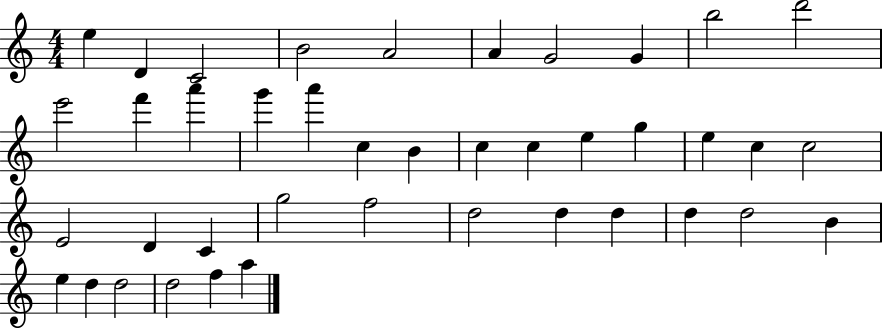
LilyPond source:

{
  \clef treble
  \numericTimeSignature
  \time 4/4
  \key c \major
  e''4 d'4 c'2 | b'2 a'2 | a'4 g'2 g'4 | b''2 d'''2 | \break e'''2 f'''4 a'''4 | g'''4 a'''4 c''4 b'4 | c''4 c''4 e''4 g''4 | e''4 c''4 c''2 | \break e'2 d'4 c'4 | g''2 f''2 | d''2 d''4 d''4 | d''4 d''2 b'4 | \break e''4 d''4 d''2 | d''2 f''4 a''4 | \bar "|."
}